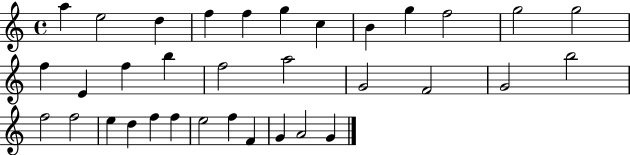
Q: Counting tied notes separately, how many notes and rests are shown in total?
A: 34